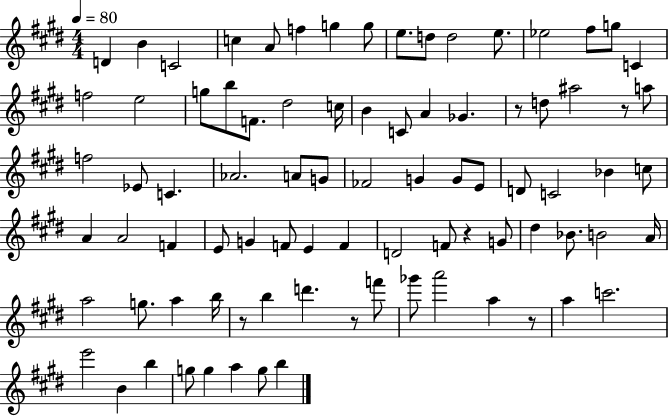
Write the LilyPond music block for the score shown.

{
  \clef treble
  \numericTimeSignature
  \time 4/4
  \key e \major
  \tempo 4 = 80
  d'4 b'4 c'2 | c''4 a'8 f''4 g''4 g''8 | e''8. d''8 d''2 e''8. | ees''2 fis''8 g''8 c'4 | \break f''2 e''2 | g''8 b''8 f'8. dis''2 c''16 | b'4 c'8 a'4 ges'4. | r8 d''8 ais''2 r8 a''8 | \break f''2 ees'8 c'4. | aes'2. a'8 g'8 | fes'2 g'4 g'8 e'8 | d'8 c'2 bes'4 c''8 | \break a'4 a'2 f'4 | e'8 g'4 f'8 e'4 f'4 | d'2 f'8 r4 g'8 | dis''4 bes'8. b'2 a'16 | \break a''2 g''8. a''4 b''16 | r8 b''4 d'''4. r8 f'''8 | ges'''8 a'''2 a''4 r8 | a''4 c'''2. | \break e'''2 b'4 b''4 | g''8 g''4 a''4 g''8 b''4 | \bar "|."
}